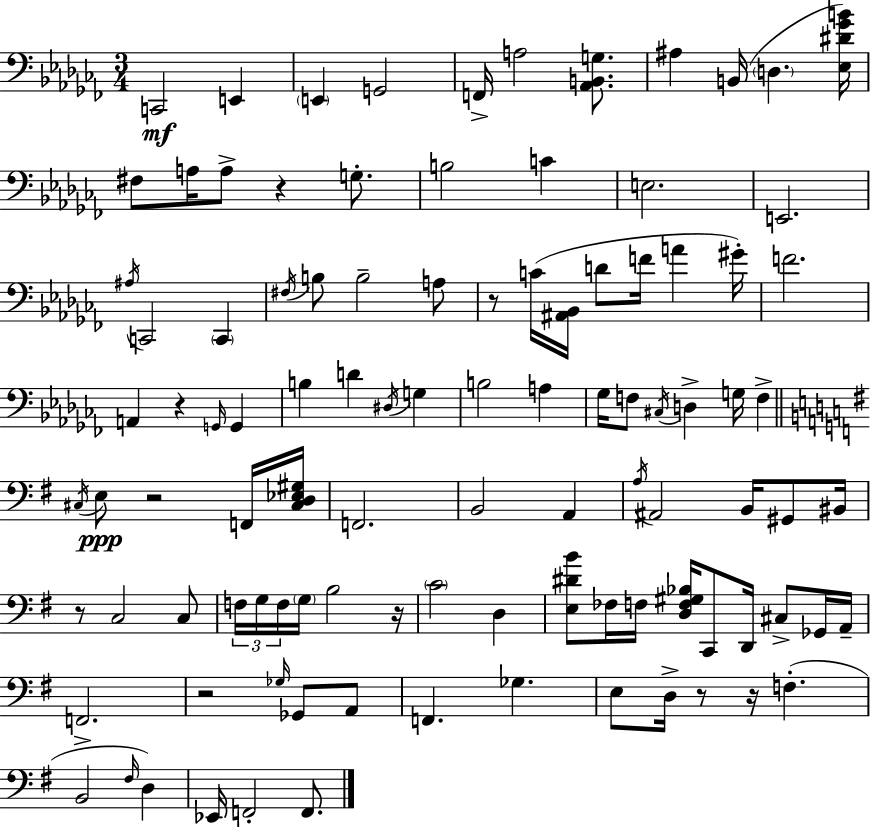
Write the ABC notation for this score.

X:1
T:
M:3/4
L:1/8
K:Abm clef=bass
!mf!=C,,4 =E,,2 | =E,,2 =G,,4 | !accent!=F,,/2 =A,4 [_A,,=B,,=G,]3/2 | ^A,2 (=B,,/2 =D,3 [E,^DG=B]/2) |
^F, =A,/2 !accent!=A, z2 .=G,3/2 | =B,4 =C2 | =E,6 | =E,,6 |
{/^A,/2} =C,,4 =C,,2 | {/^F,/2} =B, !tenuto!=B,4 =A, | z (=C/2 [^A,,B,,]/2 =D =F/2 =A2 .^G/2) | =F6 |
=A,,2 z2 {=G,,/2} =G,,2 | =B,2 =D2 {/^D,/2} =G,2 | =B,4 =A,2 | G,/2 =F, {/^C,/2} !accent!=D,2 =G,/2 !accent!=F,2 ||
K:G clef=bass
{/^C,/2} !ppp!E, z4 =F,,/2 [^C,D,_E,^G,]/2 | =F,,6 | B,,4 A,,2 | {/A,/2} ^A,,4 B,,/2 ^G,, ^B,,/2 |
z C,4 C, | (3=F,/2 G,/2 =F,/2 G,/2 B,4 z/2 | C4 D,2 | [E,^DB] _F,/2 =F,/2 [=D,=F,^G,_B,]/2 C,, =D,,/2 !accent!^C, _G,,/2 !tenuto!A,,/2 |
!accent!=F,,6 | z4 {_G,/2} _G,, A,, | =F,,3 _G,3 | E, !accent!D,/2 z z/2 (.=F,3 |
B,,4 {F,/2} D,2) | _E,,/2 .=F,,4 =F,,3/2 |]